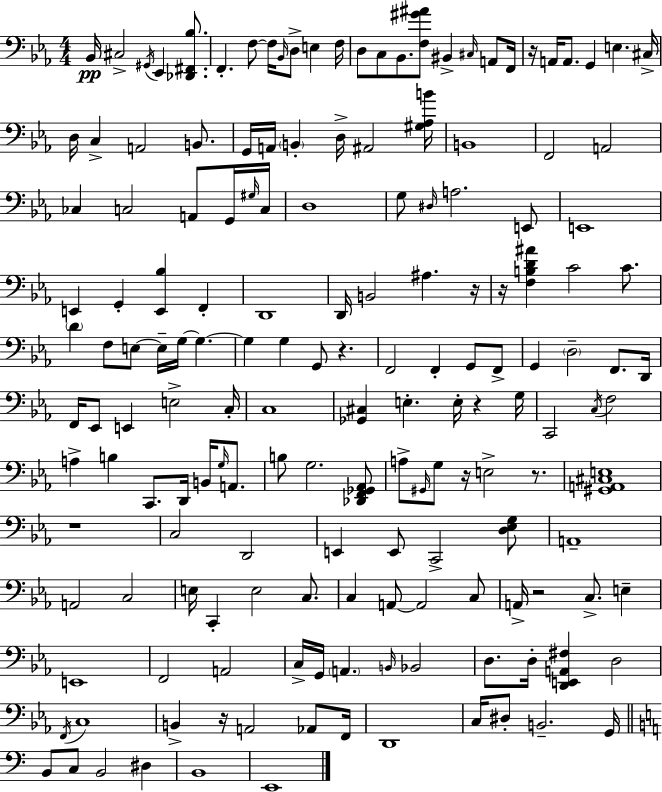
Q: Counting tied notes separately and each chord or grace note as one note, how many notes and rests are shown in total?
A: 165